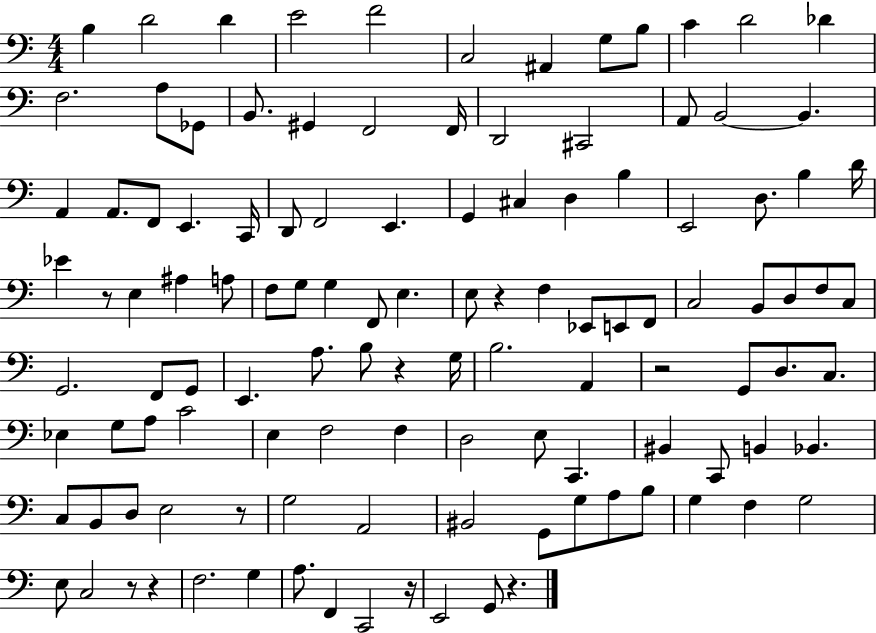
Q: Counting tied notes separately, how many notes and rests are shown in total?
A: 117